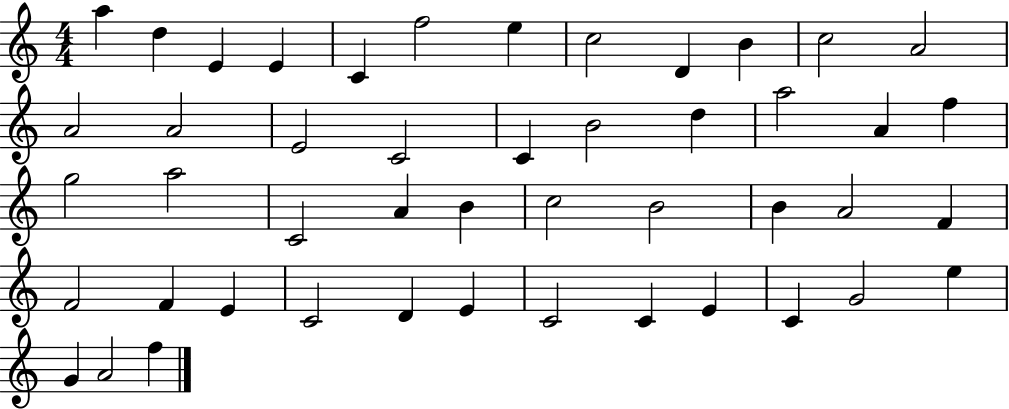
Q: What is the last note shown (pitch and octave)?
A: F5